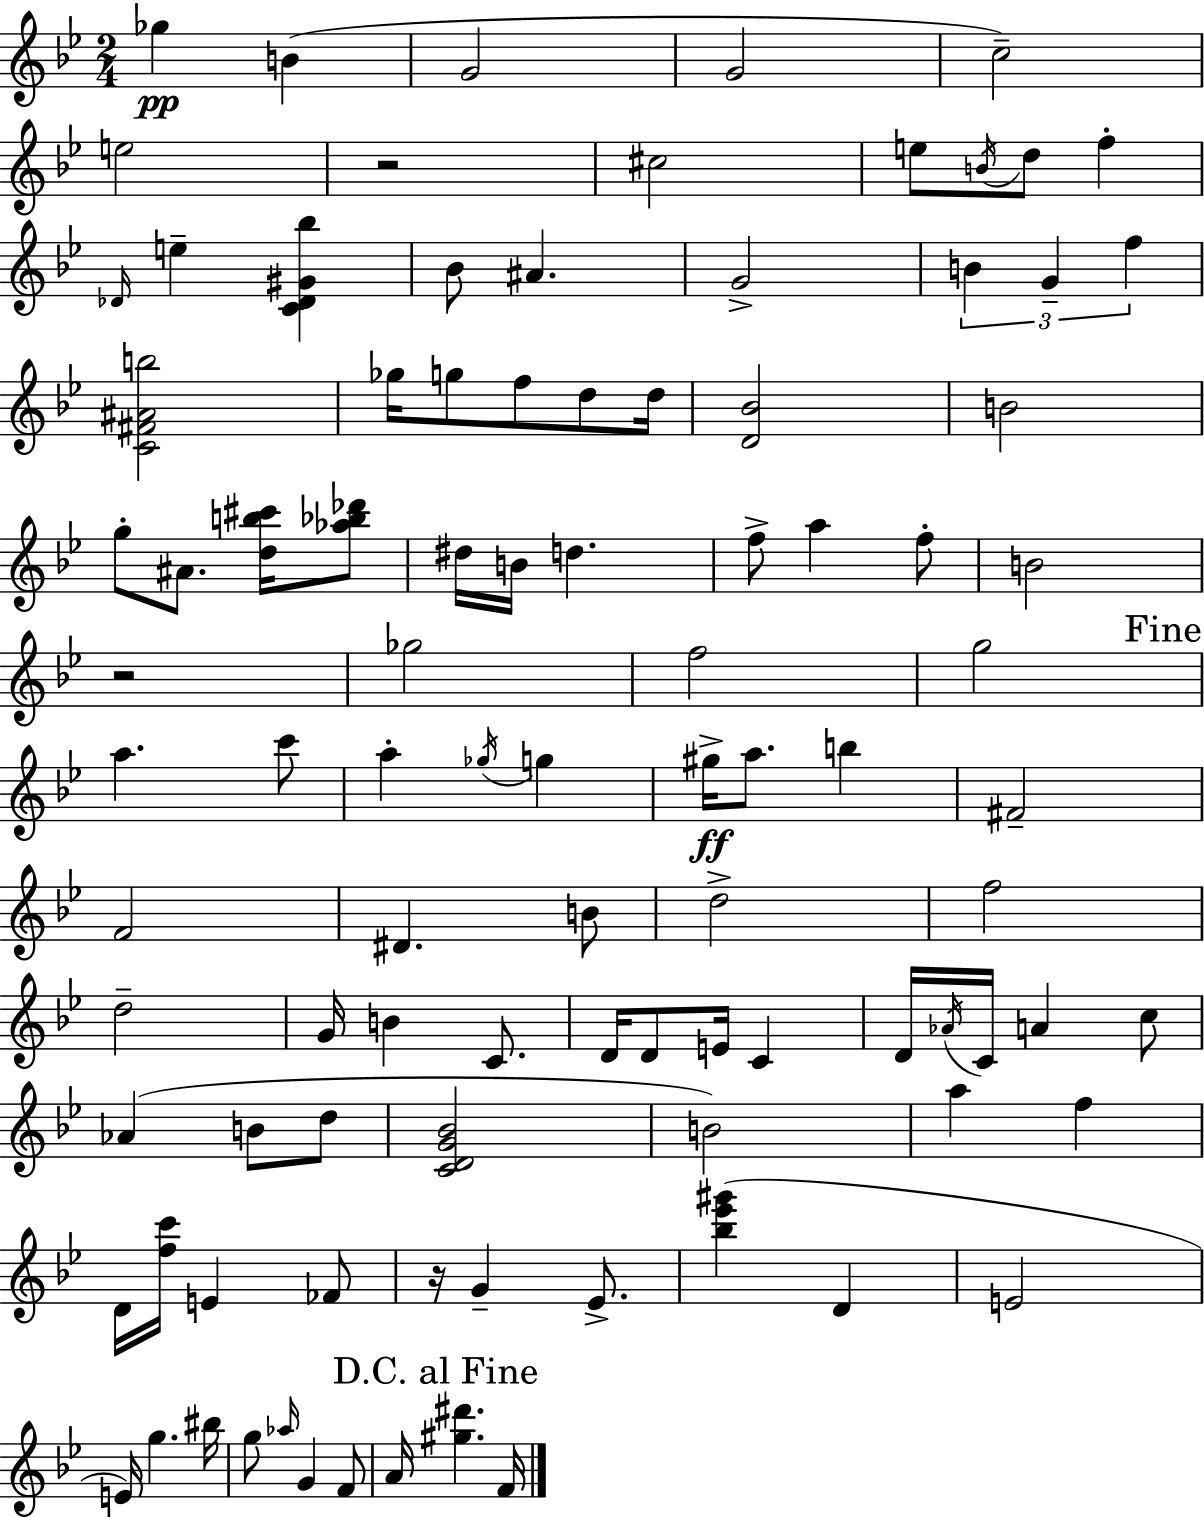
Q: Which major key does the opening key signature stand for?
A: Bb major